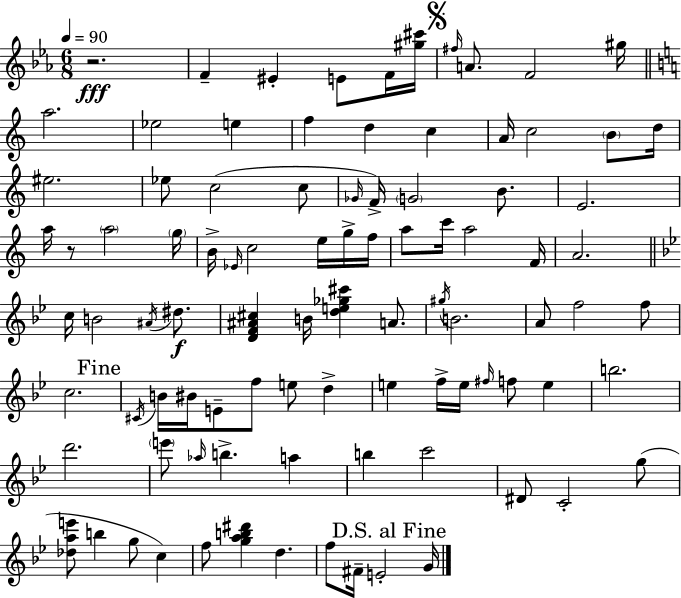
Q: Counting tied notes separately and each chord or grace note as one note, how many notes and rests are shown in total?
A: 93